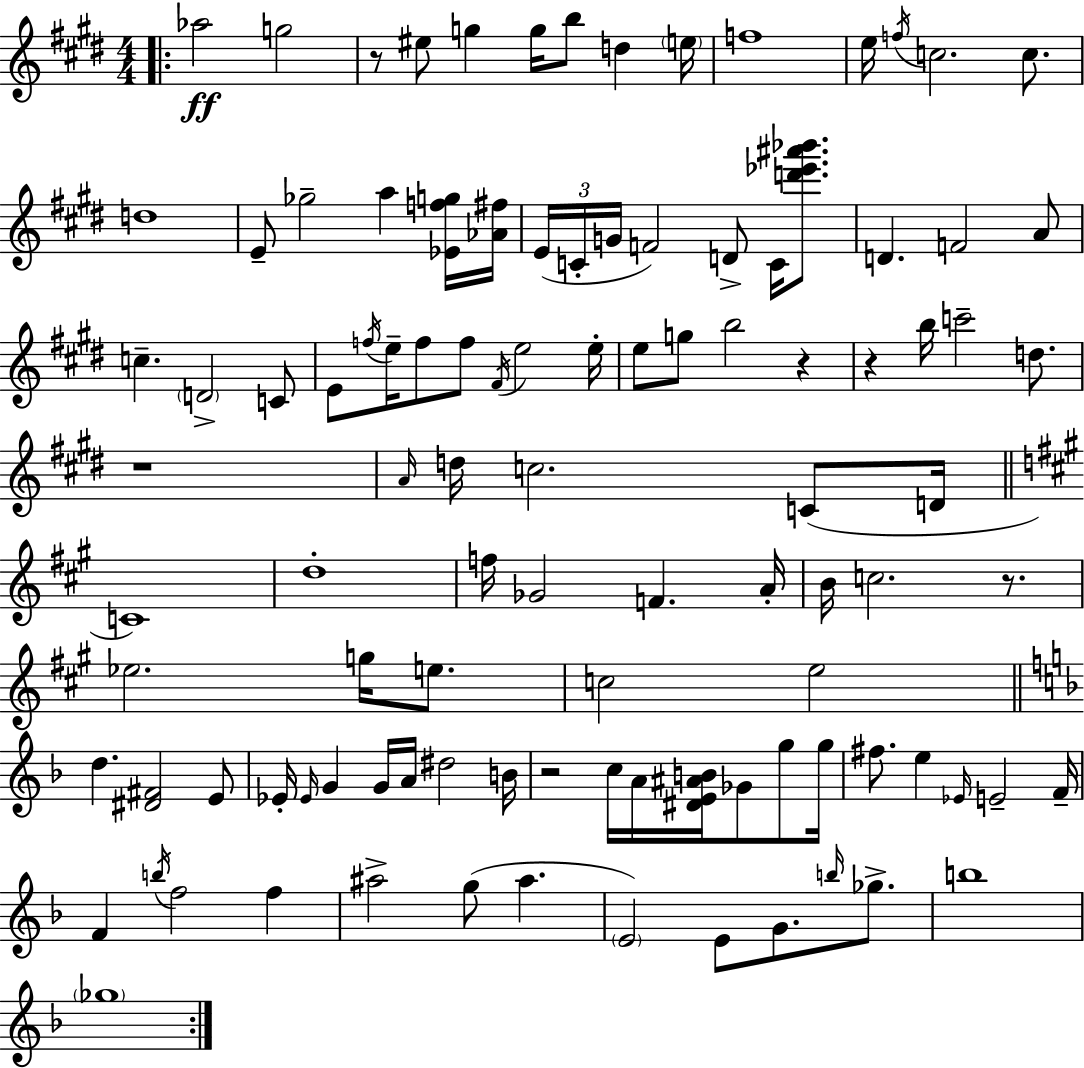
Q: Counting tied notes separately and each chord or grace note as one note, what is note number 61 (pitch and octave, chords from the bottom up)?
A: G5